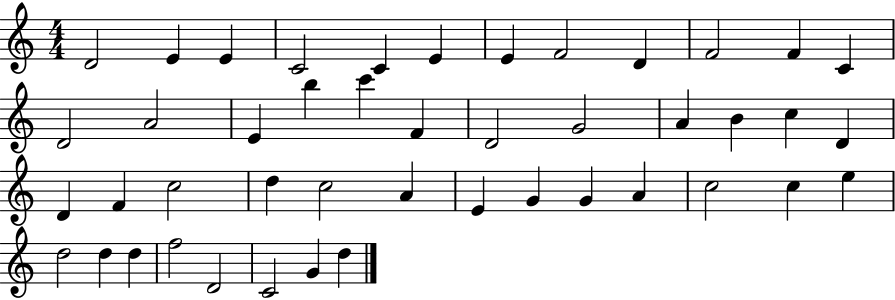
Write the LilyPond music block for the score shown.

{
  \clef treble
  \numericTimeSignature
  \time 4/4
  \key c \major
  d'2 e'4 e'4 | c'2 c'4 e'4 | e'4 f'2 d'4 | f'2 f'4 c'4 | \break d'2 a'2 | e'4 b''4 c'''4 f'4 | d'2 g'2 | a'4 b'4 c''4 d'4 | \break d'4 f'4 c''2 | d''4 c''2 a'4 | e'4 g'4 g'4 a'4 | c''2 c''4 e''4 | \break d''2 d''4 d''4 | f''2 d'2 | c'2 g'4 d''4 | \bar "|."
}